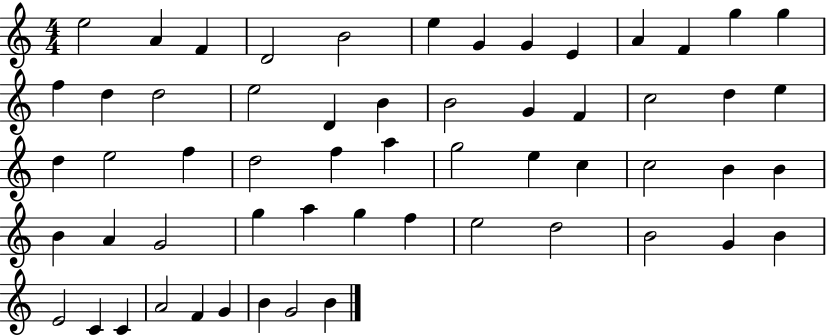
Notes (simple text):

E5/h A4/q F4/q D4/h B4/h E5/q G4/q G4/q E4/q A4/q F4/q G5/q G5/q F5/q D5/q D5/h E5/h D4/q B4/q B4/h G4/q F4/q C5/h D5/q E5/q D5/q E5/h F5/q D5/h F5/q A5/q G5/h E5/q C5/q C5/h B4/q B4/q B4/q A4/q G4/h G5/q A5/q G5/q F5/q E5/h D5/h B4/h G4/q B4/q E4/h C4/q C4/q A4/h F4/q G4/q B4/q G4/h B4/q